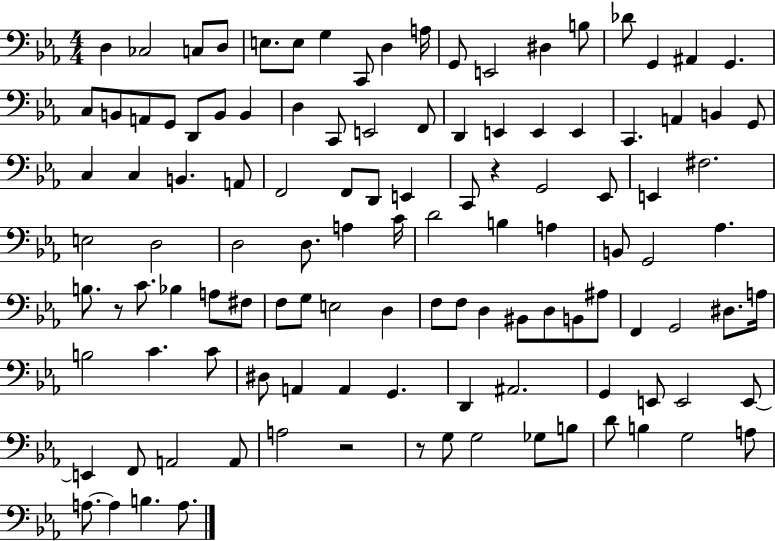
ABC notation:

X:1
T:
M:4/4
L:1/8
K:Eb clef=bass
D,2 _C,4 =C, D, | =E,3/2 =E, G,2 C,, D,2 =A,/2 | G,, =E,,4 ^D,2 =B, | _D G,,2 ^A,,2 G,,3 |
C, =B,, =A,, G,, D,, =B,, =B,,2 | D,2 C,, =E,,4 F,, | D,,2 =E,,2 =E,,2 =E,,2 | C,,3 =A,,2 =B,,2 G,, |
C,2 C,2 =B,,3 =A,, | F,,4 F,, D,, =E,,2 | C,, z2 G,,4 E,, | =E,,2 ^F,6 |
=E,4 D,4 | D,4 D,3/2 =A,2 C/2 | D4 =B,2 =A,2 | =B,, G,,4 A,3 |
=B,3/2 z C3/2 _B,2 =A, ^F, | F, G, =E,4 D,2 | F, F, D,2 ^B,, D, =B,, ^A, | F,,2 G,,4 ^D,3/2 =A,/2 |
=B,4 C3 C | ^D, =A,,2 =A,,2 G,,3 | D,,2 ^A,,6 | G,,2 =E,, =E,,4 =E,,- |
=E,,2 F,, =A,,4 =A,, | =A,4 z4 | z G, G,4 _G, =B, | D =B,2 G,4 =A, |
=A,3/2- =A,2 =B,3 =A,3/2 |]